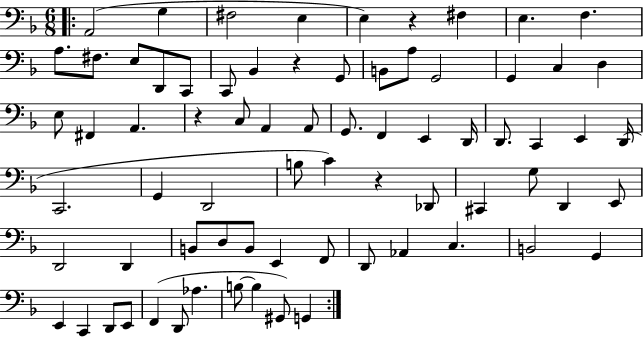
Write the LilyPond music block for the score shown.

{
  \clef bass
  \numericTimeSignature
  \time 6/8
  \key f \major
  \repeat volta 2 { \bar ".|:" a,2( g4 | fis2 e4 | e4) r4 fis4 | e4. f4. | \break a8. fis8. e8 d,8 c,8 | c,8 bes,4 r4 g,8 | b,8 a8 g,2 | g,4 c4 d4 | \break e8 fis,4 a,4. | r4 c8 a,4 a,8 | g,8. f,4 e,4 d,16 | d,8. c,4 e,4 d,16( | \break c,2. | g,4 d,2 | b8 c'4) r4 des,8 | cis,4 g8 d,4 e,8 | \break d,2 d,4 | b,8 d8 b,8 e,4 f,8 | d,8 aes,4 c4. | b,2 g,4 | \break e,4 c,4 d,8 e,8 | f,4( d,8 aes4. | b8~ b4 gis,8) g,4 | }
}